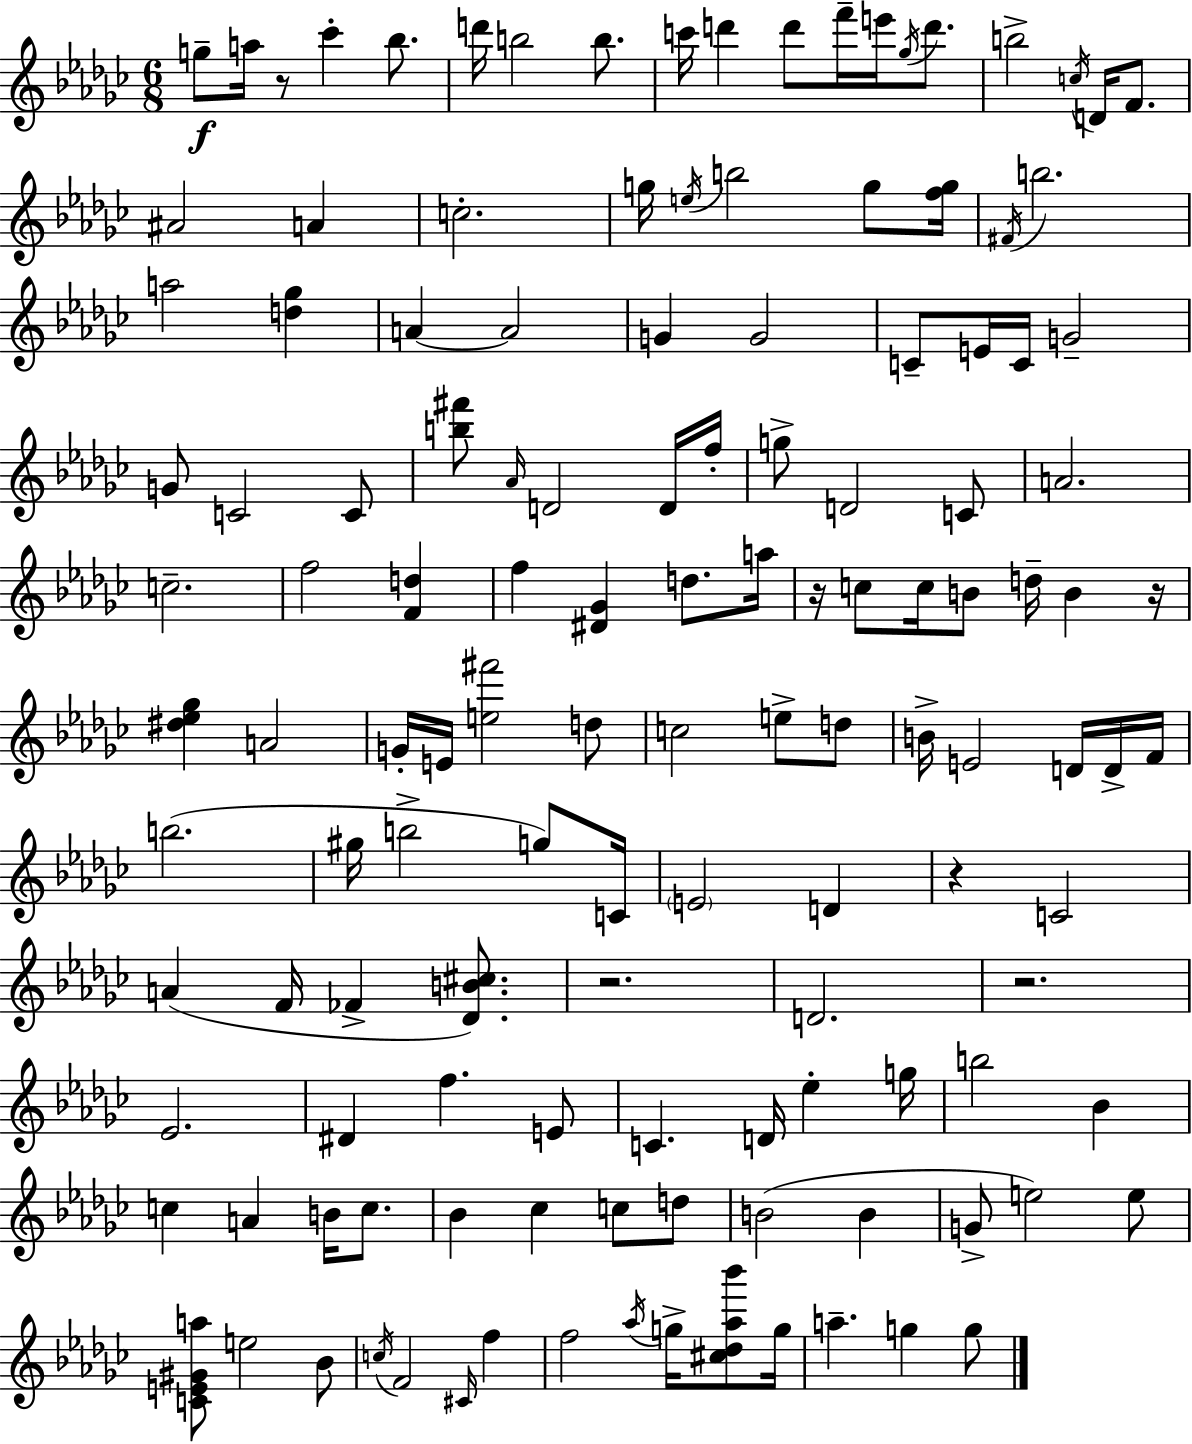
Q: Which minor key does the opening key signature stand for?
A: Eb minor